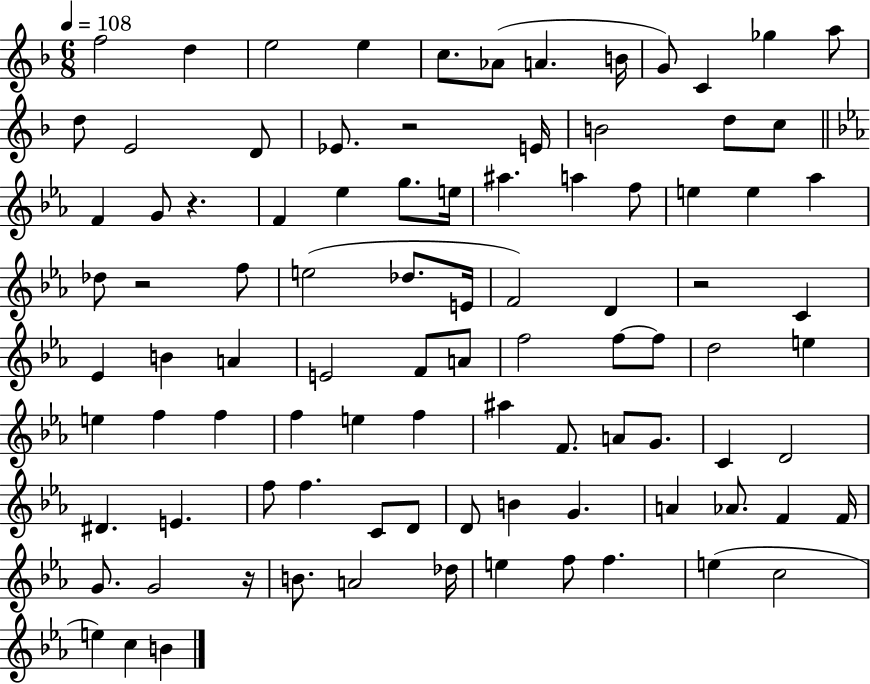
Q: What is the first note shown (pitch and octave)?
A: F5